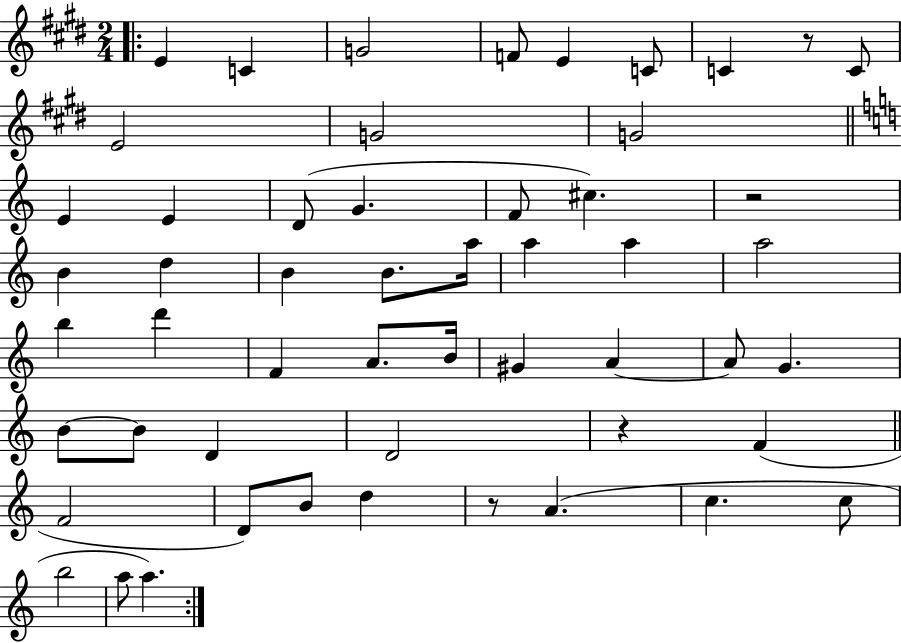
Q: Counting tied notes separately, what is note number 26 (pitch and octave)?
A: B5